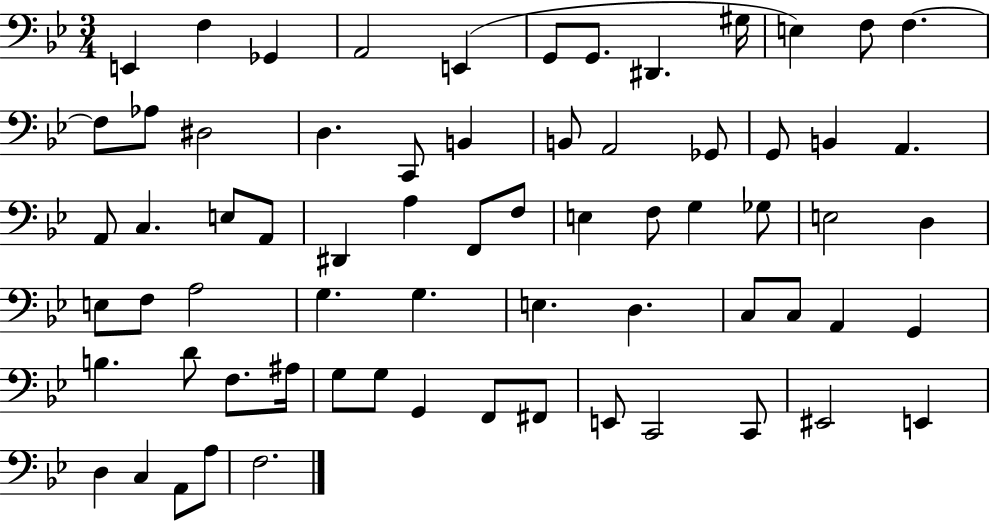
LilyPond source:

{
  \clef bass
  \numericTimeSignature
  \time 3/4
  \key bes \major
  e,4 f4 ges,4 | a,2 e,4( | g,8 g,8. dis,4. gis16 | e4) f8 f4.~ | \break f8 aes8 dis2 | d4. c,8 b,4 | b,8 a,2 ges,8 | g,8 b,4 a,4. | \break a,8 c4. e8 a,8 | dis,4 a4 f,8 f8 | e4 f8 g4 ges8 | e2 d4 | \break e8 f8 a2 | g4. g4. | e4. d4. | c8 c8 a,4 g,4 | \break b4. d'8 f8. ais16 | g8 g8 g,4 f,8 fis,8 | e,8 c,2 c,8 | eis,2 e,4 | \break d4 c4 a,8 a8 | f2. | \bar "|."
}